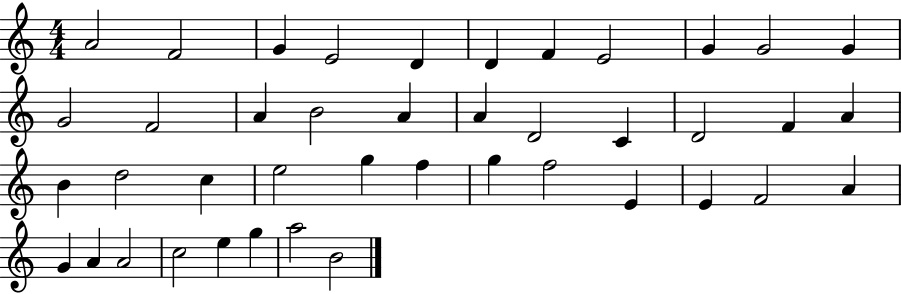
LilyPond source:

{
  \clef treble
  \numericTimeSignature
  \time 4/4
  \key c \major
  a'2 f'2 | g'4 e'2 d'4 | d'4 f'4 e'2 | g'4 g'2 g'4 | \break g'2 f'2 | a'4 b'2 a'4 | a'4 d'2 c'4 | d'2 f'4 a'4 | \break b'4 d''2 c''4 | e''2 g''4 f''4 | g''4 f''2 e'4 | e'4 f'2 a'4 | \break g'4 a'4 a'2 | c''2 e''4 g''4 | a''2 b'2 | \bar "|."
}